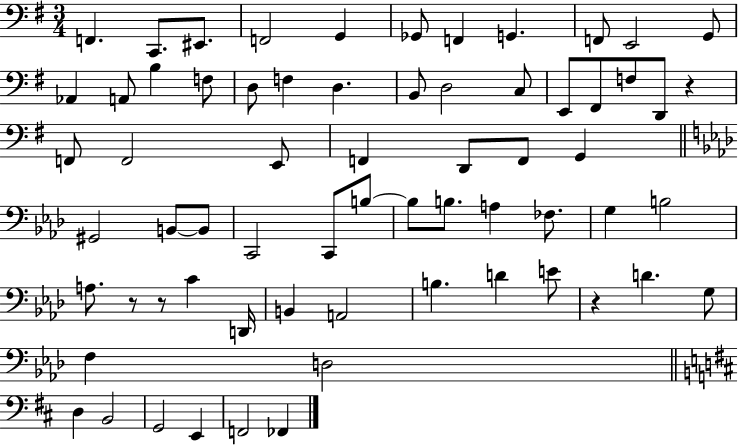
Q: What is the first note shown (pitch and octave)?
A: F2